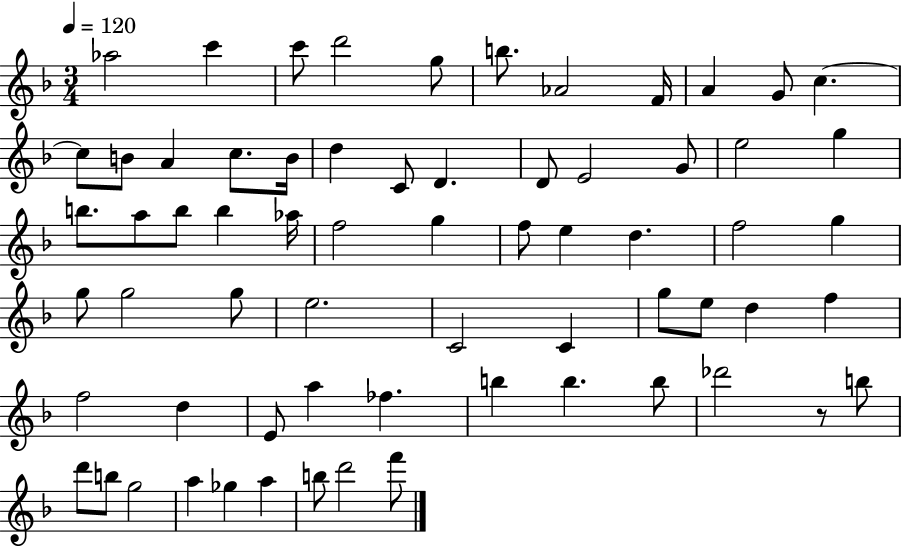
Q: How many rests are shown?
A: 1